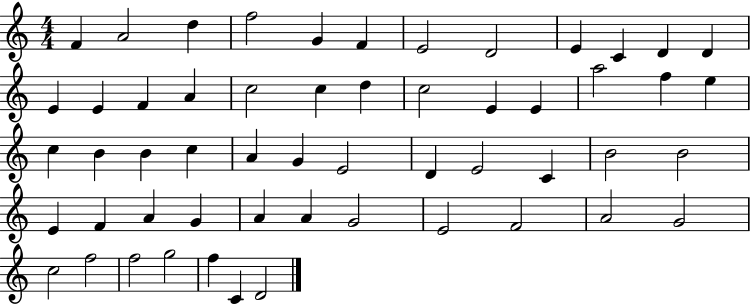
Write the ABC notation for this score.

X:1
T:
M:4/4
L:1/8
K:C
F2 A4 d2 | f4 G2 F2 | E4 D4 | E2 C2 D2 D2 |
E2 E2 F2 A2 | c4 c2 d2 | c4 E2 E2 | a4 f2 e2 |
c2 B2 B2 c2 | A2 G2 E4 | D2 E4 C2 | B4 B4 |
E2 F2 A2 G2 | A2 A2 G4 | E4 F4 | A4 G4 |
c4 f4 | f4 g4 | f2 C2 D4 |]